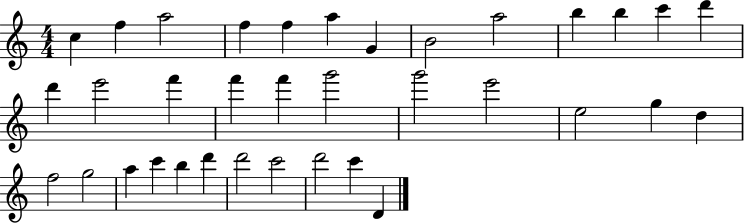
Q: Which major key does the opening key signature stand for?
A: C major